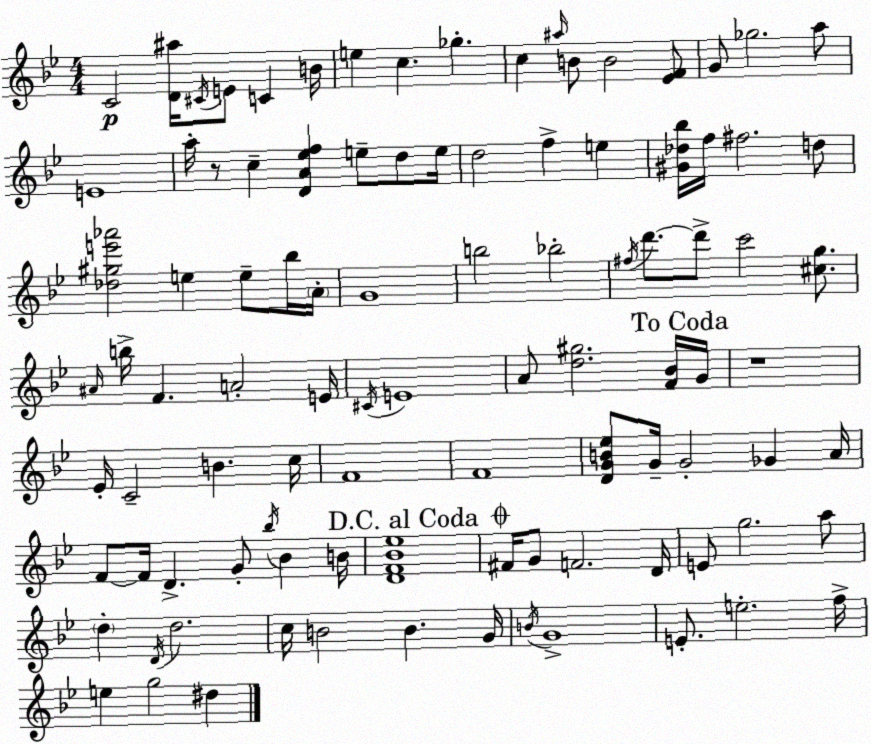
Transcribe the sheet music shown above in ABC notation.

X:1
T:
M:4/4
L:1/8
K:Gm
!p!C4 [D^a]/2 {/^C/2} =E =C2 =B/2 | =e2 c3 ._g3 | c2 {^a/2} =B =B4 [EF] | G _g6 a |
=E8 | .a/2 z !tenuto!c2 [DAef]2 !tenuto!=e d =e/2 | d4 !accent!f2 =e2 | [^G_db]/2 f/2 ^f6 =d |
[_d^g=e'_a']4 =e2 !tenuto!=e b/2 .=A/2 | G8 | =b4 ._b4 | {/^f/2} d'3/2- !accent!d' c'4 [^cg]3/2 |
{^A/2} !accent!=b/2 F3 .=A4 =E/2 | {/^C/2} =E8 | A [d^g]6 [FB]/2 =G/2 "^To Coda"| z8 |
.E/2 !tenuto!C4 =B3 c/2 | F8 | F8 | [DG=Be] !tenuto!G/2 .G4 _G2 A/2 |
F- F/2 !accent!D3 .G {/b/2} B2 =B/2 | [DFBe]8 "^D.C. al Coda"| !coda!^F/2 G =F6 D/2 | =E g6 a |
.d2 {/D/2} d6 | c/2 =B4 =B3 G/2 | {/=B/2} !accent!G8 | .=E3/2 .=e6 !accent!f/2 |
=e2 g4 ^d2 |]